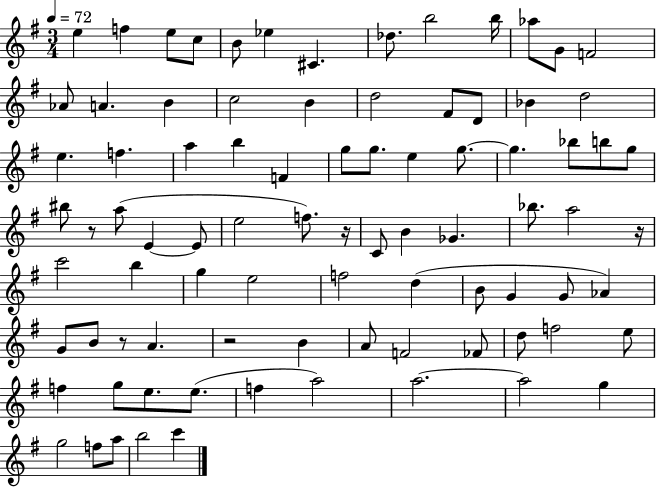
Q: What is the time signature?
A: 3/4